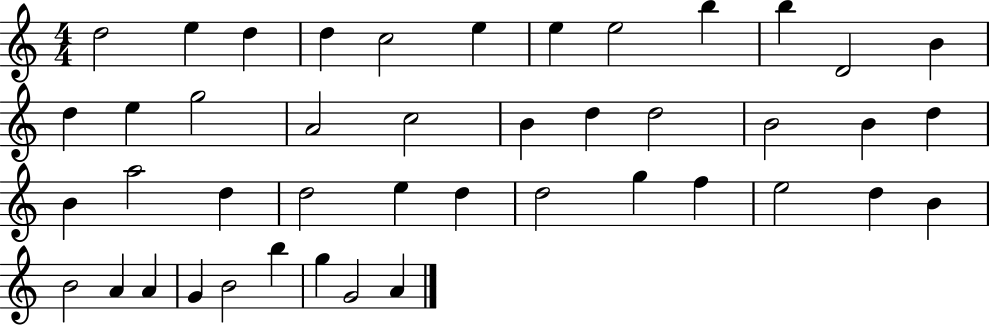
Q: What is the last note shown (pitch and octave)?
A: A4